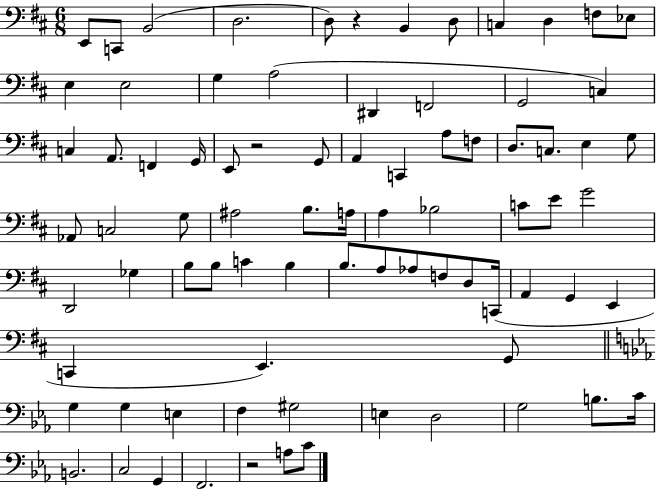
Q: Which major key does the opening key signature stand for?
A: D major